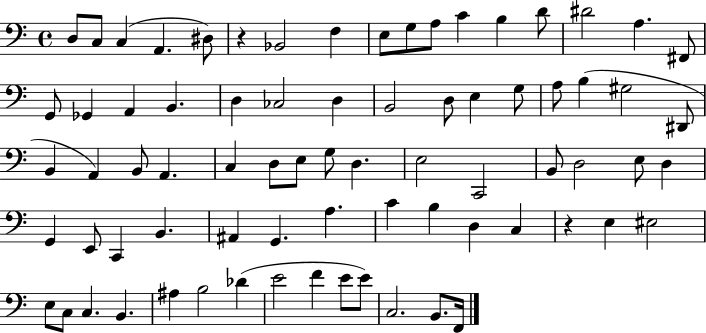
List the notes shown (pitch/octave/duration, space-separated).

D3/e C3/e C3/q A2/q. D#3/e R/q Bb2/h F3/q E3/e G3/e A3/e C4/q B3/q D4/e D#4/h A3/q. F#2/e G2/e Gb2/q A2/q B2/q. D3/q Cb3/h D3/q B2/h D3/e E3/q G3/e A3/e B3/q G#3/h D#2/e B2/q A2/q B2/e A2/q. C3/q D3/e E3/e G3/e D3/q. E3/h C2/h B2/e D3/h E3/e D3/q G2/q E2/e C2/q B2/q. A#2/q G2/q. A3/q. C4/q B3/q D3/q C3/q R/q E3/q E#3/h E3/e C3/e C3/q. B2/q. A#3/q B3/h Db4/q E4/h F4/q E4/e E4/e C3/h. B2/e. F2/s